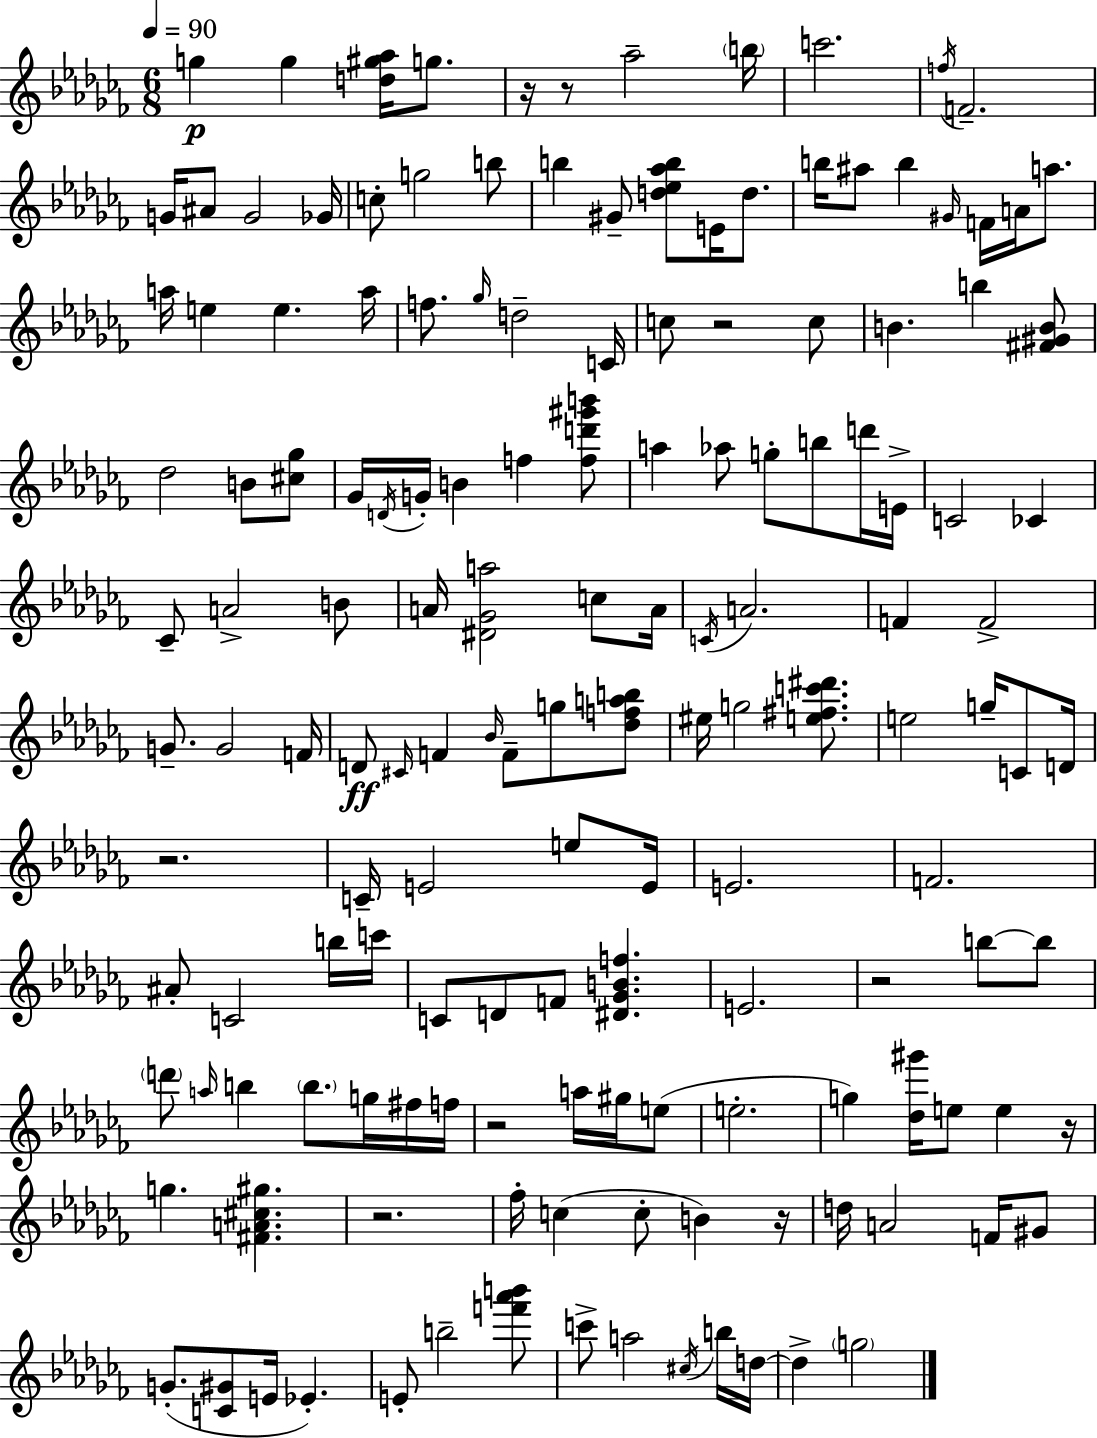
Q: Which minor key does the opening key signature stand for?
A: Ab minor